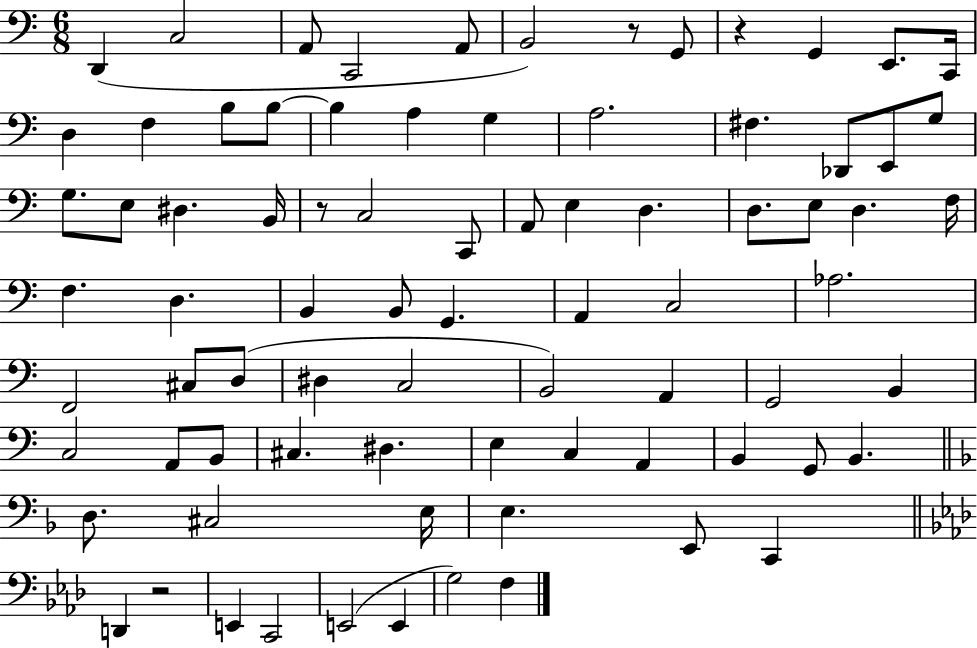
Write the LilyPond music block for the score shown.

{
  \clef bass
  \numericTimeSignature
  \time 6/8
  \key c \major
  d,4( c2 | a,8 c,2 a,8 | b,2) r8 g,8 | r4 g,4 e,8. c,16 | \break d4 f4 b8 b8~ | b4 a4 g4 | a2. | fis4. des,8 e,8 g8 | \break g8. e8 dis4. b,16 | r8 c2 c,8 | a,8 e4 d4. | d8. e8 d4. f16 | \break f4. d4. | b,4 b,8 g,4. | a,4 c2 | aes2. | \break f,2 cis8 d8( | dis4 c2 | b,2) a,4 | g,2 b,4 | \break c2 a,8 b,8 | cis4. dis4. | e4 c4 a,4 | b,4 g,8 b,4. | \break \bar "||" \break \key d \minor d8. cis2 e16 | e4. e,8 c,4 | \bar "||" \break \key aes \major d,4 r2 | e,4 c,2 | e,2( e,4 | g2) f4 | \break \bar "|."
}